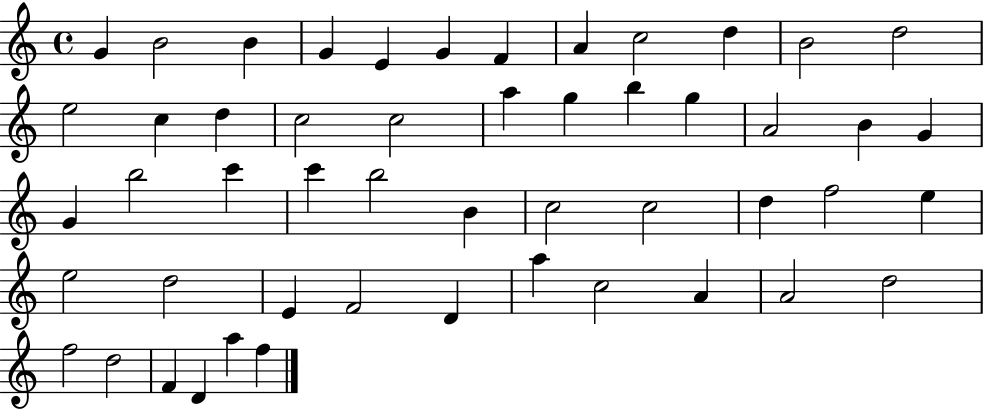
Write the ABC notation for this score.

X:1
T:
M:C
L:1/8
K:C
G2 B4 B2 | G2 E2 G2 F2 | A2 c4 d2 | B4 d4 |
e4 c2 d2 | c4 c4 | a2 g2 b2 g2 | A4 B2 G2 |
G2 b4 c'2 | c'2 b4 B2 | c4 c4 | d2 f4 e2 |
e4 d4 | E2 F4 D2 | a2 c4 A2 | A4 d4 |
f4 d4 | F2 D2 a2 f2 |]